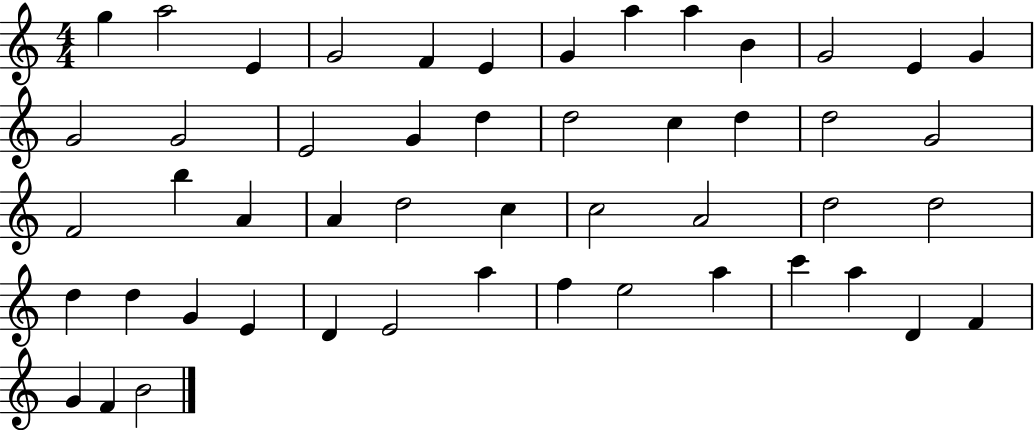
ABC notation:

X:1
T:
M:4/4
L:1/8
K:C
g2 a4 E2 | G4 F2 E2 | G2 a2 a2 B2 | G4 E2 G2 |
G4 G4 | E4 G2 d2 | d4 c2 d2 | d4 G4 |
F4 b2 A2 | A2 d4 c2 | c4 A4 | d4 d4 |
d2 d2 G2 E2 | D2 E4 a2 | f2 e4 a2 | c'2 a2 D2 F2 |
G2 F2 B4 |]